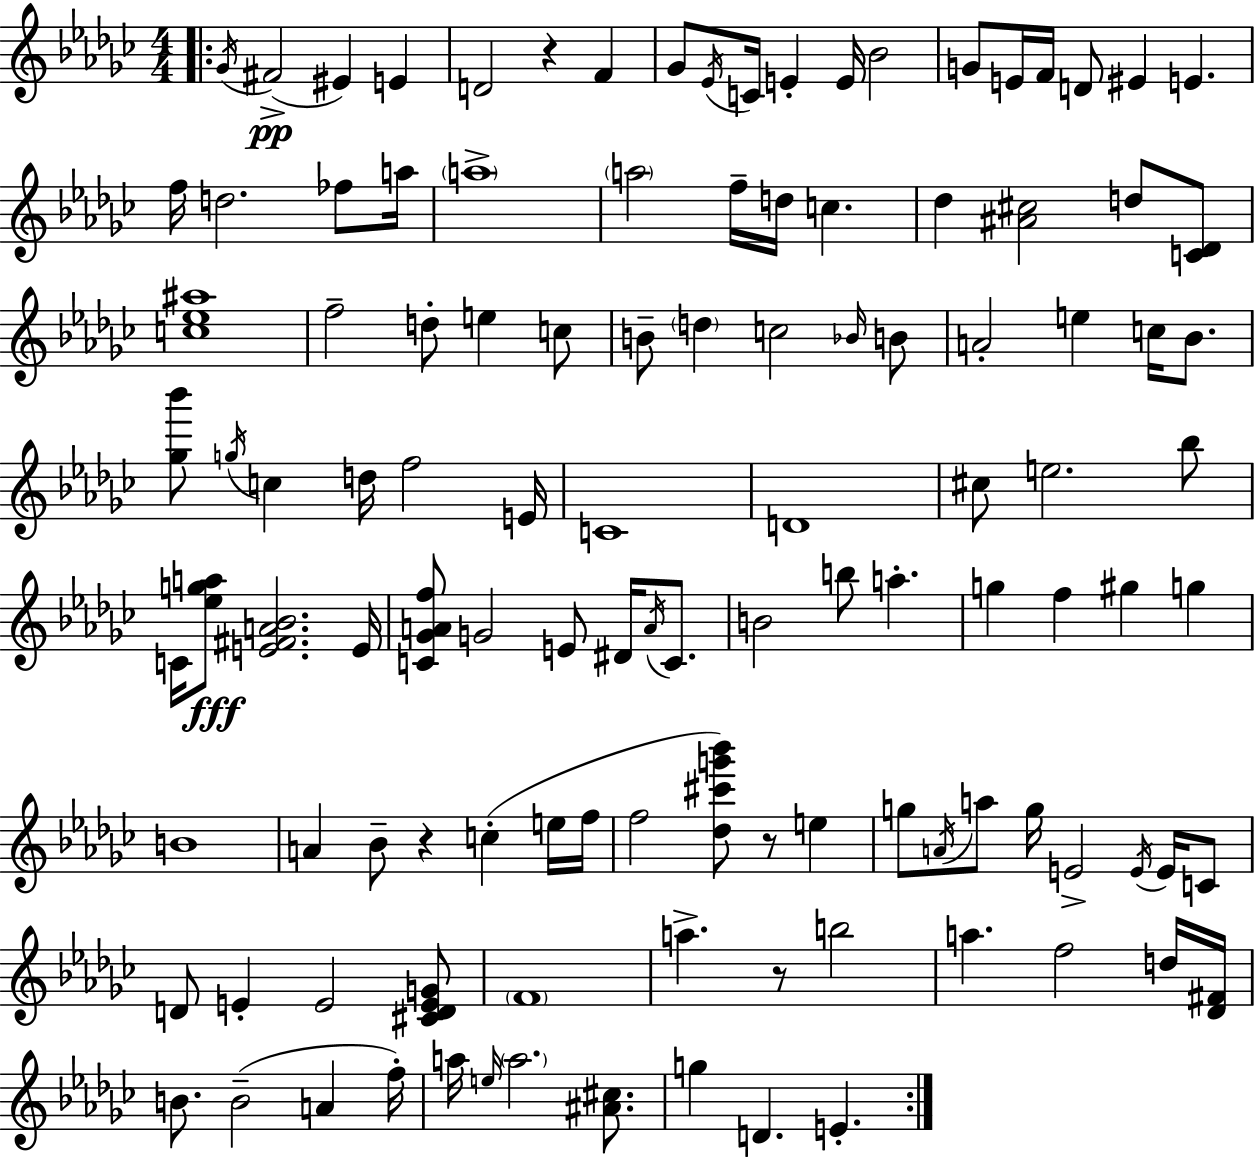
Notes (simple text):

{Gb4/s} F#4/h E#4/q E4/q D4/h R/q F4/q Gb4/e {Eb4/s} C4/s E4/q E4/s Bb4/h G4/e E4/s F4/s D4/e E#4/q E4/q. F5/s D5/h. Fb5/e A5/s A5/w A5/h F5/s D5/s C5/q. Db5/q [A#4,C#5]/h D5/e [C4,Db4]/e [C5,Eb5,A#5]/w F5/h D5/e E5/q C5/e B4/e D5/q C5/h {Bb4/s} B4/e A4/h E5/q C5/s Bb4/e. [Gb5,Bb6]/e {G5/s} C5/q D5/s F5/h E4/s C4/w D4/w C#5/e E5/h. Bb5/e C4/s [Eb5,G5,A5]/e [E4,F#4,A4,Bb4]/h. E4/s [C4,Gb4,A4,F5]/e G4/h E4/e D#4/s {A4/s} C4/e. B4/h B5/e A5/q. G5/q F5/q G#5/q G5/q B4/w A4/q Bb4/e R/q C5/q E5/s F5/s F5/h [Db5,C#6,G6,Bb6]/e R/e E5/q G5/e {A4/s} A5/e G5/s E4/h {E4/s} E4/s C4/e D4/e E4/q E4/h [C#4,D4,E4,G4]/e F4/w A5/q. R/e B5/h A5/q. F5/h D5/s [Db4,F#4]/s B4/e. B4/h A4/q F5/s A5/s {E5/s} A5/h. [A#4,C#5]/e. G5/q D4/q. E4/q.